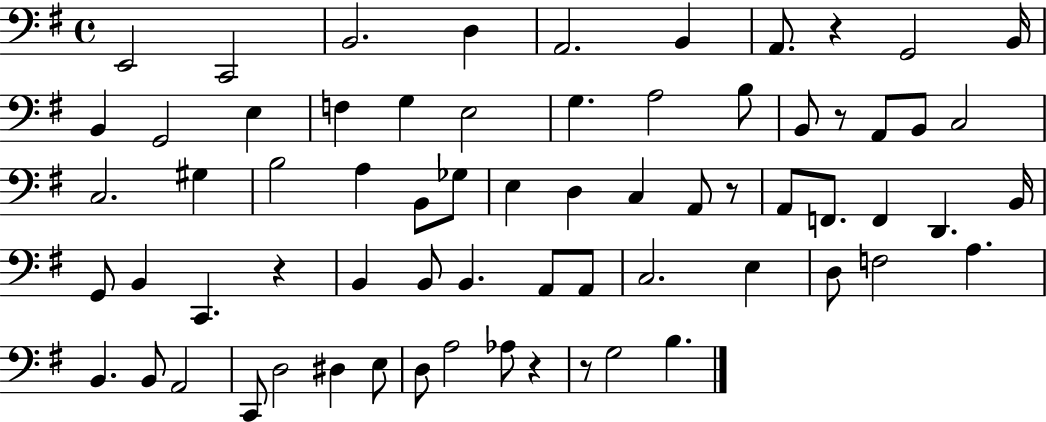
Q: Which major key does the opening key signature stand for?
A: G major